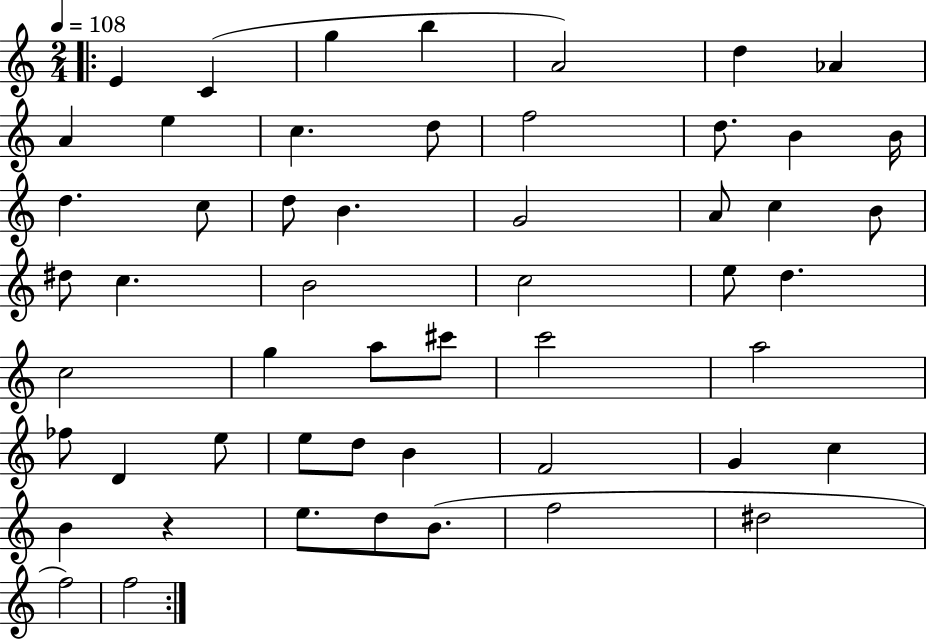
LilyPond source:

{
  \clef treble
  \numericTimeSignature
  \time 2/4
  \key c \major
  \tempo 4 = 108
  \repeat volta 2 { \bar ".|:" e'4 c'4( | g''4 b''4 | a'2) | d''4 aes'4 | \break a'4 e''4 | c''4. d''8 | f''2 | d''8. b'4 b'16 | \break d''4. c''8 | d''8 b'4. | g'2 | a'8 c''4 b'8 | \break dis''8 c''4. | b'2 | c''2 | e''8 d''4. | \break c''2 | g''4 a''8 cis'''8 | c'''2 | a''2 | \break fes''8 d'4 e''8 | e''8 d''8 b'4 | f'2 | g'4 c''4 | \break b'4 r4 | e''8. d''8 b'8.( | f''2 | dis''2 | \break f''2) | f''2 | }
}